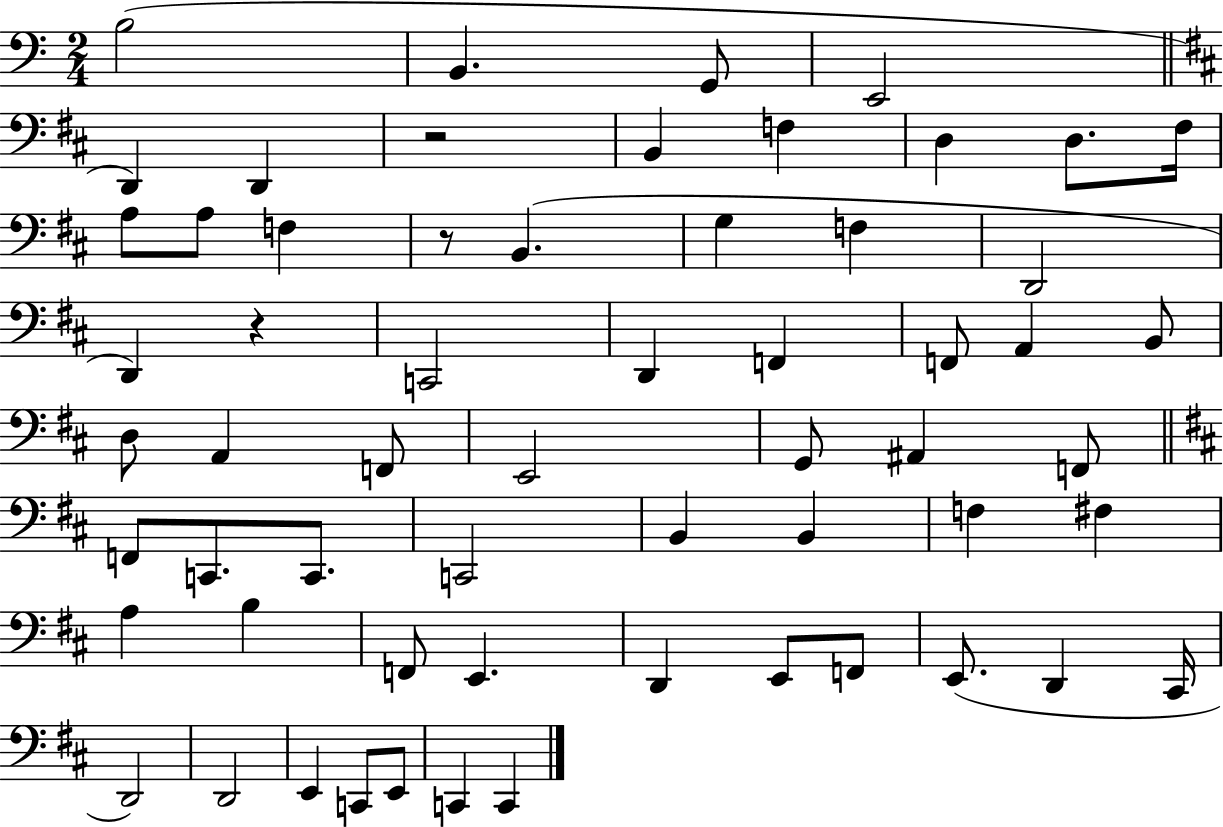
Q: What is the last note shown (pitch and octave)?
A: C2